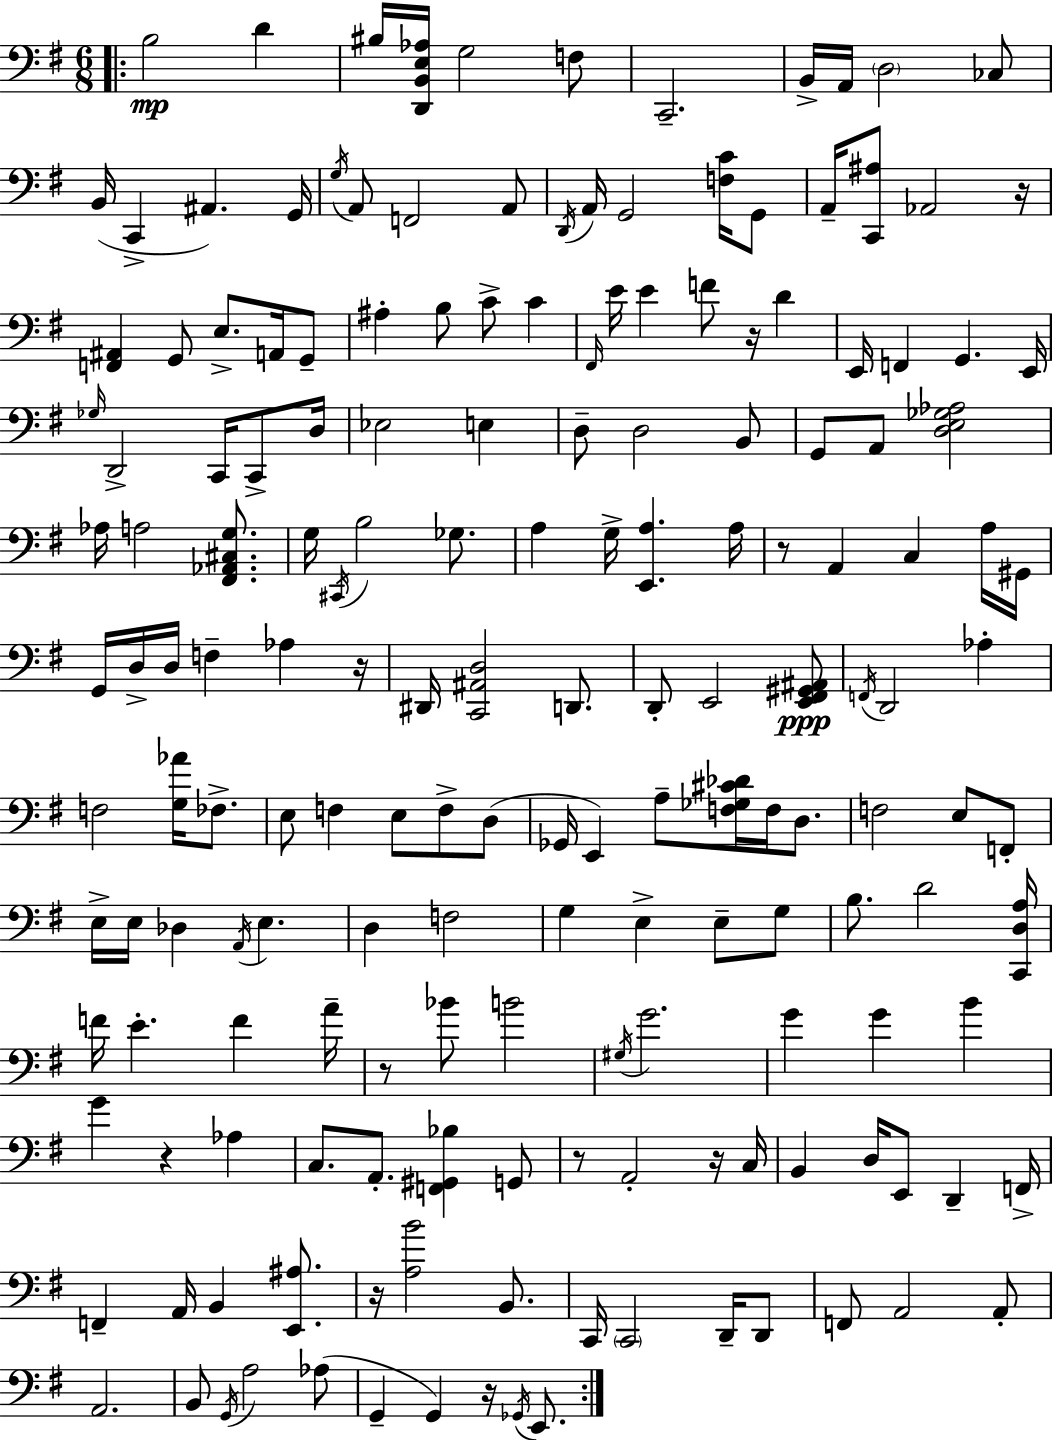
{
  \clef bass
  \numericTimeSignature
  \time 6/8
  \key g \major
  \repeat volta 2 { \bar ".|:" b2\mp d'4 | bis16 <d, b, e aes>16 g2 f8 | c,2.-- | b,16-> a,16 \parenthesize d2 ces8 | \break b,16( c,4-> ais,4.) g,16 | \acciaccatura { g16 } a,8 f,2 a,8 | \acciaccatura { d,16 } a,16 g,2 <f c'>16 g,8 | a,16-- <c, ais>8 aes,2 r16 | \break <f, ais,>4 g,8 e8.-> a,16 g,8-- | ais4-. b8 c'8-> c'4 | \grace { fis,16 } e'16 e'4 f'8 r16 d'4 | e,16 f,4 g,4. e,16 | \break \grace { ges16 } d,2-> c,16 c,8-> d16 | ees2 e4 | d8-- d2 b,8 | g,8 a,8 <d e ges aes>2 | \break aes16 a2 <fis, aes, cis g>8. | g16 \acciaccatura { cis,16 } b2 ges8. | a4 g16-> <e, a>4. a16 | r8 a,4 c4 a16 gis,16 | \break g,16 d16-> d16 f4-- aes4 r16 | dis,16 <c, ais, d>2 d,8. | d,8-. e,2 <e, fis, gis, ais,>8\ppp | \acciaccatura { f,16 } d,2 aes4-. | \break f2 <g aes'>16 fes8.-> | e8 f4 e8 f8-> d8( | ges,16 e,4) a8-- <f ges cis' des'>16 f16 d8. | f2 e8 f,8-. | \break e16-> e16 des4 \acciaccatura { a,16 } e4. | d4 f2 | g4 e4-> e8-- g8 | b8. d'2 <c, d a>16 | \break f'16 e'4.-. f'4 a'16-- | r8 bes'8 b'2 | \acciaccatura { gis16 } g'2. | g'4 g'4 b'4 | \break g'4 r4 aes4 | c8. a,8.-. <f, gis, bes>4 g,8 | r8 a,2-. r16 c16 | b,4 d16 e,8 d,4-- f,16-> | \break f,4-- a,16 b,4 <e, ais>8. | r16 <a b'>2 b,8. | c,16 \parenthesize c,2 d,16-- d,8 | f,8 a,2 a,8-. | \break a,2. | b,8 \acciaccatura { g,16 } a2 aes8( | g,4-- g,4) r16 \acciaccatura { ges,16 } e,8. | }
}